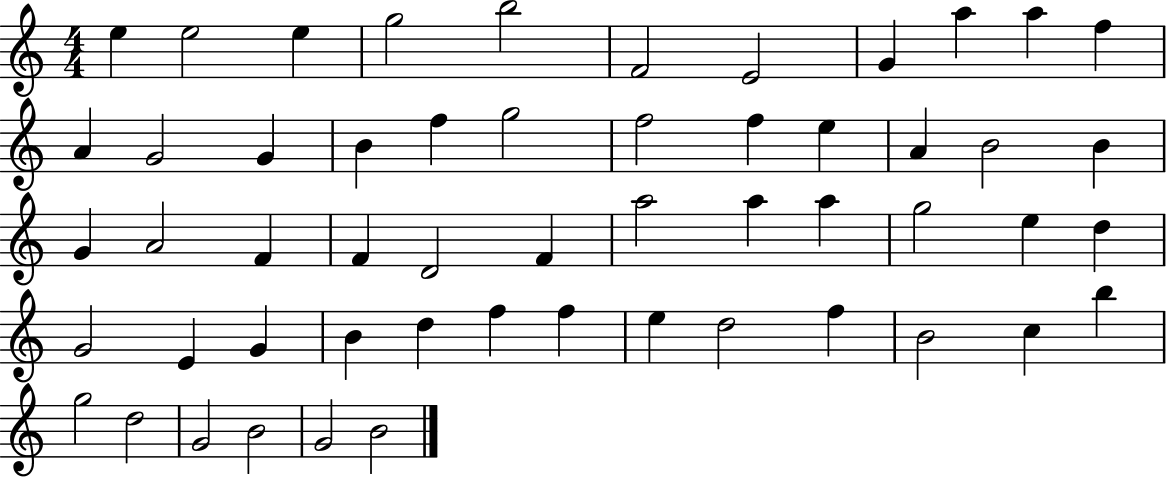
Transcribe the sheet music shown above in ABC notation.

X:1
T:
M:4/4
L:1/8
K:C
e2 e4 e2 | g4 b4 | F4 E4 | G2 a2 a2 f2 |
A2 G4 G2 | B2 f2 g4 | f4 f2 e2 | A2 B4 B2 |
G2 A4 F2 | F2 D4 F2 | a4 a2 a2 | g4 e2 d2 |
G4 E2 G2 | B2 d2 f2 f2 | e2 d4 f2 | B4 c2 b2 |
g4 d4 | G4 B4 | G4 B4 |]